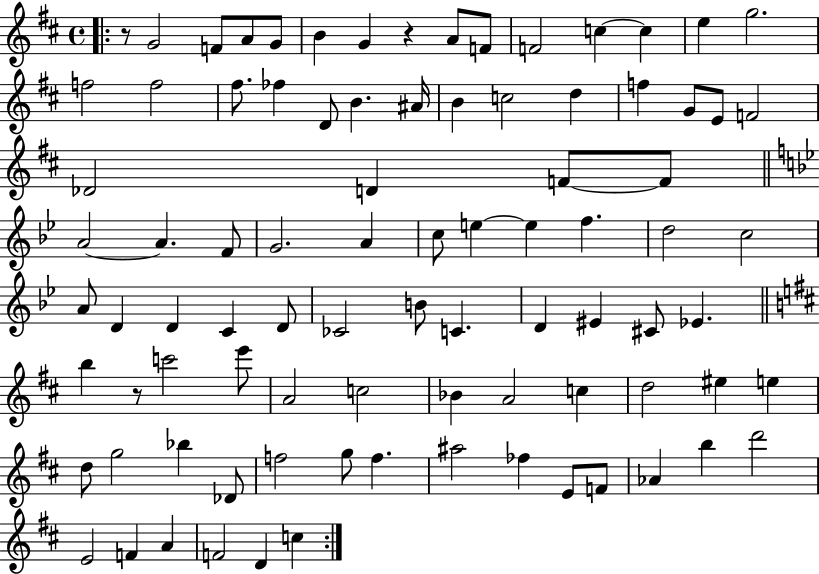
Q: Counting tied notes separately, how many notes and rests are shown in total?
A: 88